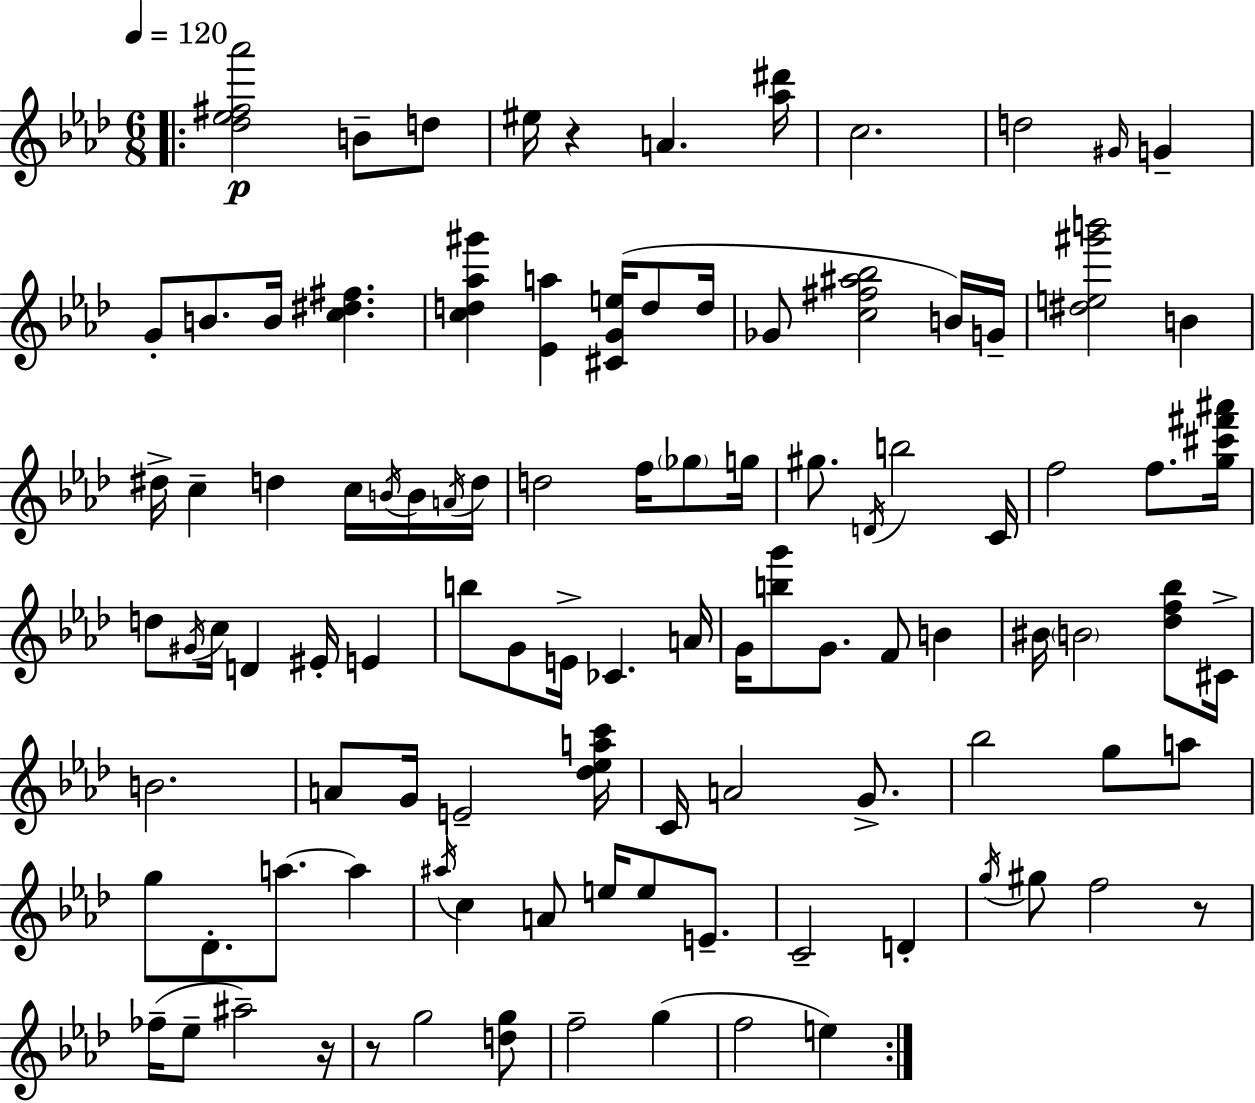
{
  \clef treble
  \numericTimeSignature
  \time 6/8
  \key f \minor
  \tempo 4 = 120
  \repeat volta 2 { \bar ".|:" <des'' ees'' fis'' aes'''>2\p b'8-- d''8 | eis''16 r4 a'4. <aes'' dis'''>16 | c''2. | d''2 \grace { gis'16 } g'4-- | \break g'8-. b'8. b'16 <c'' dis'' fis''>4. | <c'' d'' aes'' gis'''>4 <ees' a''>4 <cis' g' e''>16( d''8 d''16 | ges'8 <c'' fis'' ais'' bes''>2 b'16) g'16-- | <dis'' e'' gis''' b'''>2 b'4 | \break dis''16-> c''4-- d''4 c''16 \acciaccatura { b'16 } b'16 \acciaccatura { a'16 } d''16 | d''2 f''16 \parenthesize ges''8 g''16 | gis''8. \acciaccatura { d'16 } b''2 c'16 | f''2 f''8. <g'' cis''' fis''' ais'''>16 | \break d''8 \acciaccatura { gis'16 } c''16 d'4 eis'16-. e'4 | b''8 g'8 e'16-> ces'4. a'16 | g'16 <b'' g'''>8 g'8. f'8 b'4 | bis'16 \parenthesize b'2 <des'' f'' bes''>8 cis'16-> | \break b'2. | a'8 g'16 e'2-- <des'' ees'' a'' c'''>16 | c'16 a'2 g'8.-> | bes''2 g''8 a''8 | \break g''8 des'8.-. a''8.~ a''4 | \acciaccatura { ais''16 } c''4 a'8 e''16 e''8 e'8.-- | c'2-- d'4-. | \acciaccatura { g''16 } gis''8 f''2 r8 | \break fes''16--( ees''8-- ais''2--) r16 | r8 g''2 <d'' g''>8 | f''2-- g''4( | f''2 e''4) | \break }
}